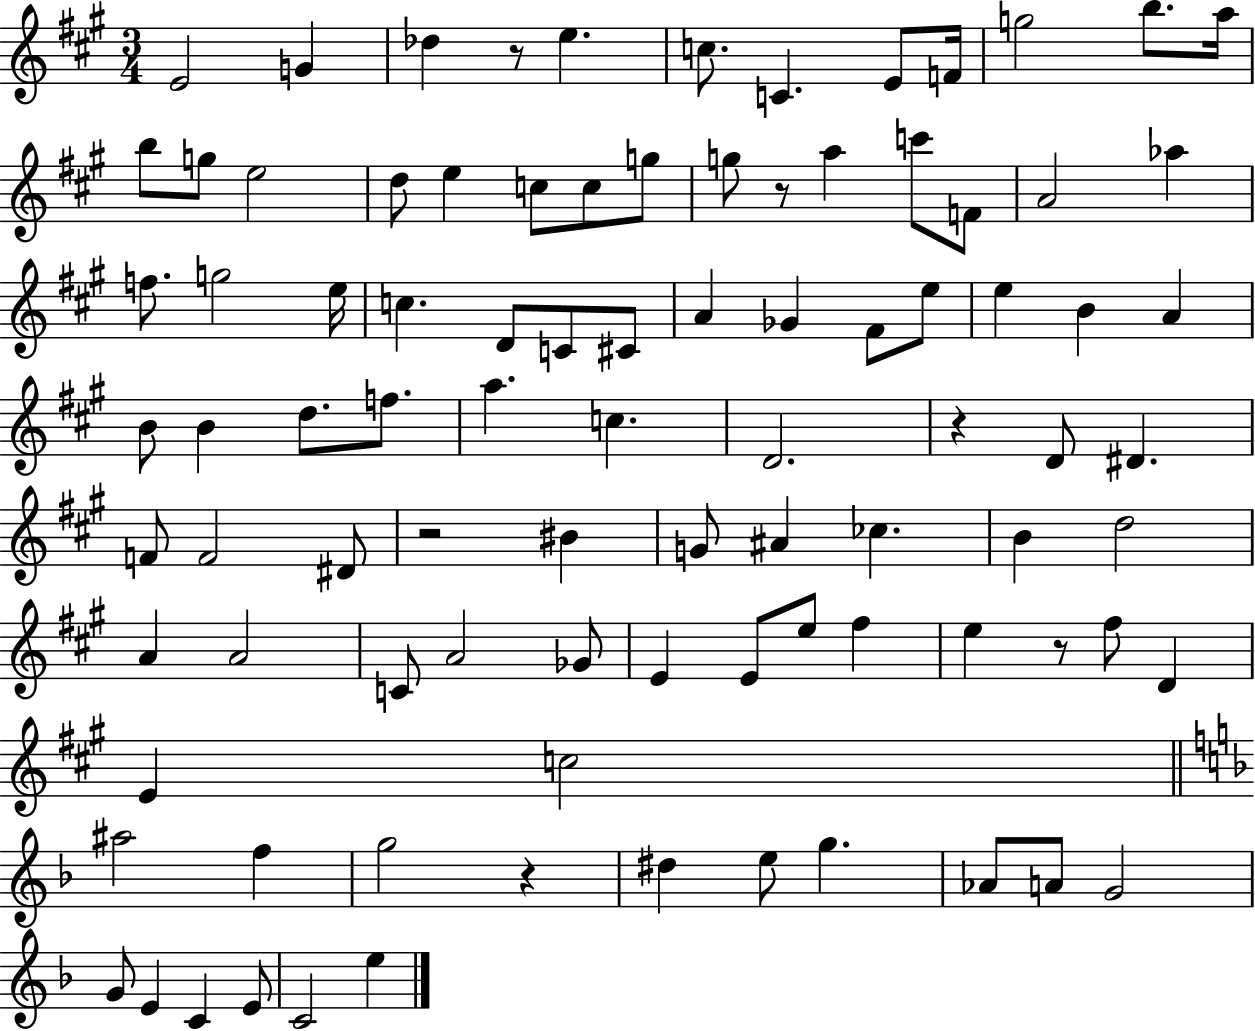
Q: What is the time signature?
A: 3/4